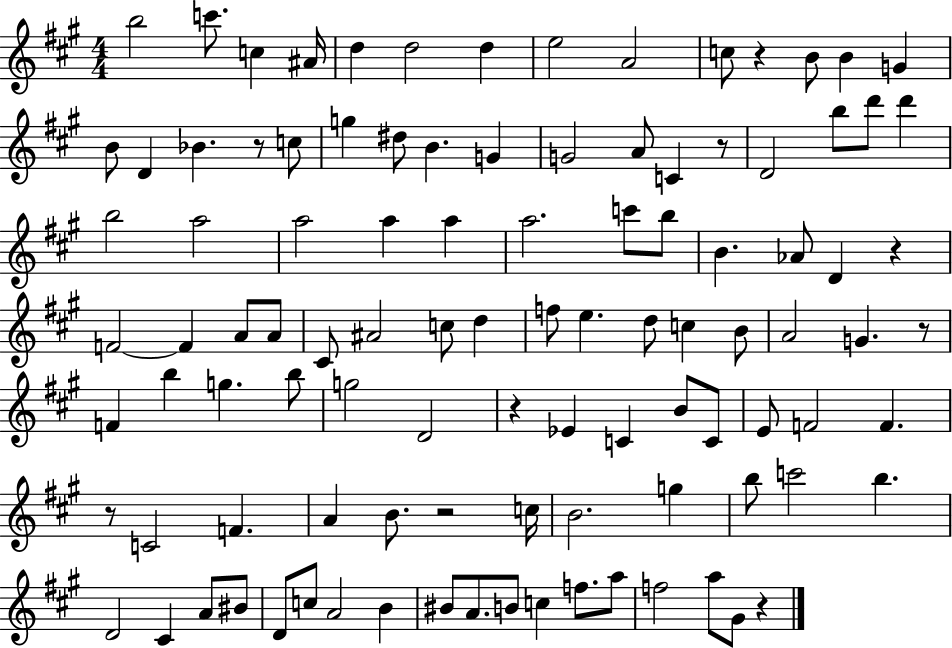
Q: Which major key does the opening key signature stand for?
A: A major